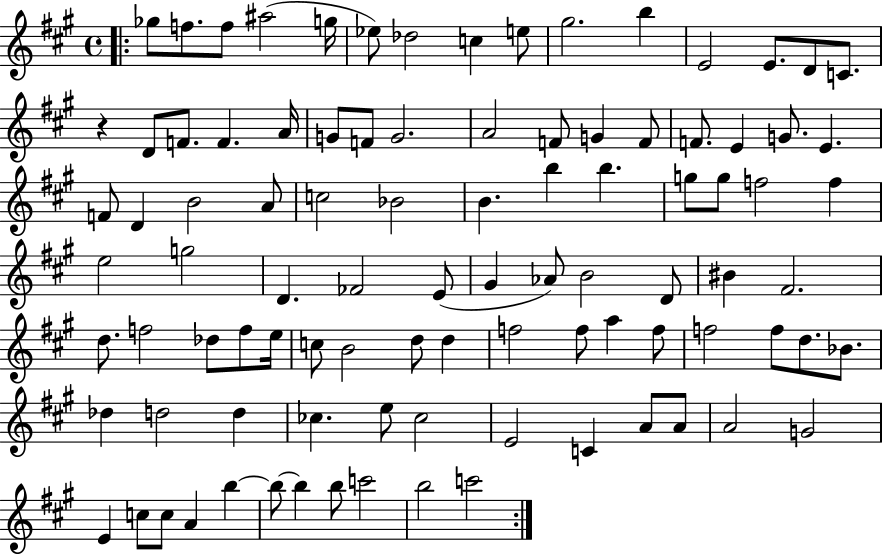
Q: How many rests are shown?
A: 1